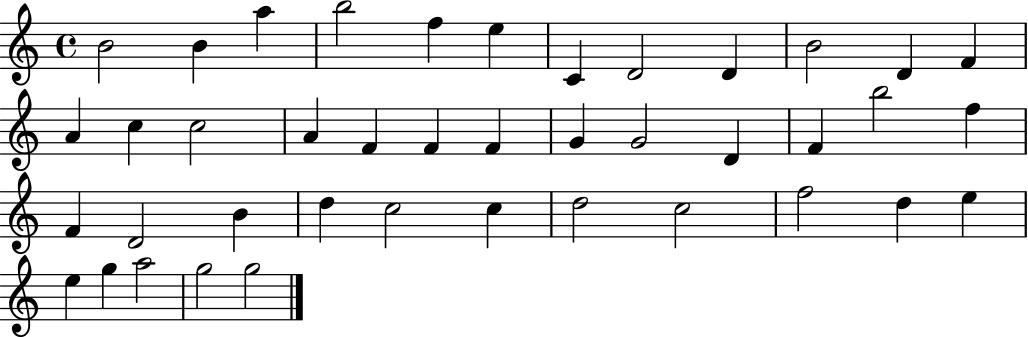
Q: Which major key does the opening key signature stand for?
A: C major